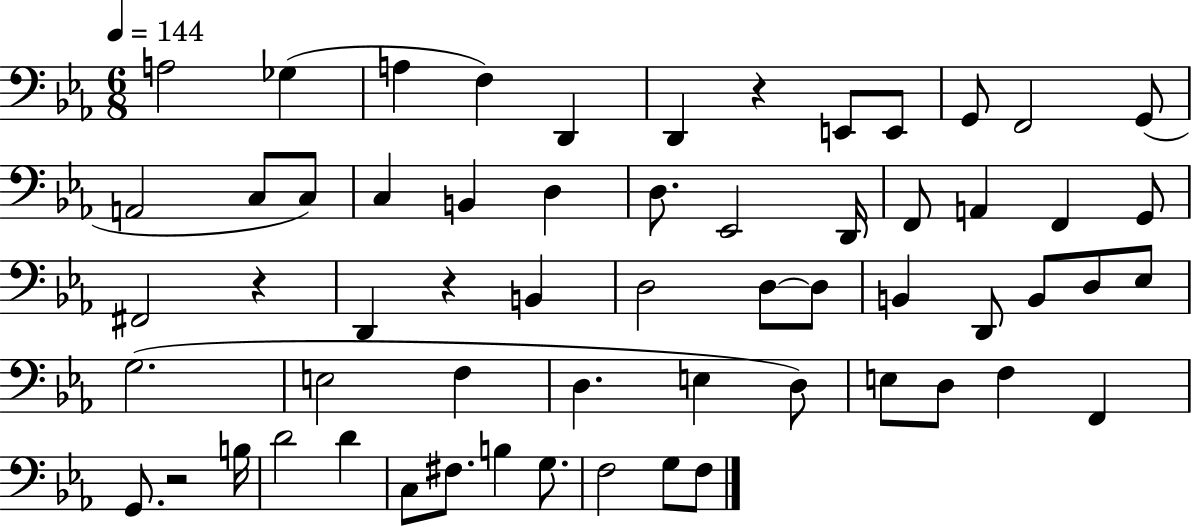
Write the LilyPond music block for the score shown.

{
  \clef bass
  \numericTimeSignature
  \time 6/8
  \key ees \major
  \tempo 4 = 144
  a2 ges4( | a4 f4) d,4 | d,4 r4 e,8 e,8 | g,8 f,2 g,8( | \break a,2 c8 c8) | c4 b,4 d4 | d8. ees,2 d,16 | f,8 a,4 f,4 g,8 | \break fis,2 r4 | d,4 r4 b,4 | d2 d8~ d8 | b,4 d,8 b,8 d8 ees8 | \break g2.( | e2 f4 | d4. e4 d8) | e8 d8 f4 f,4 | \break g,8. r2 b16 | d'2 d'4 | c8 fis8. b4 g8. | f2 g8 f8 | \break \bar "|."
}